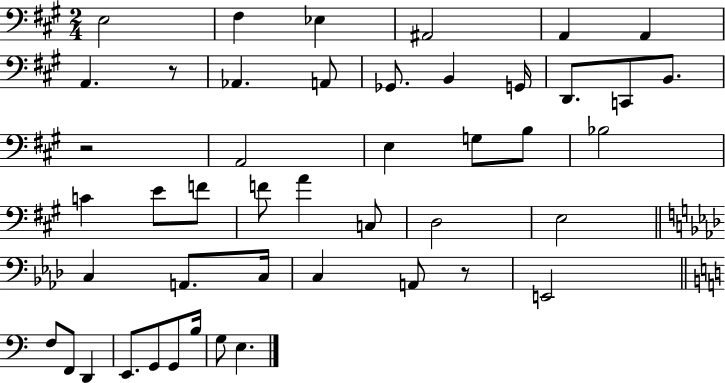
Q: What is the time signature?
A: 2/4